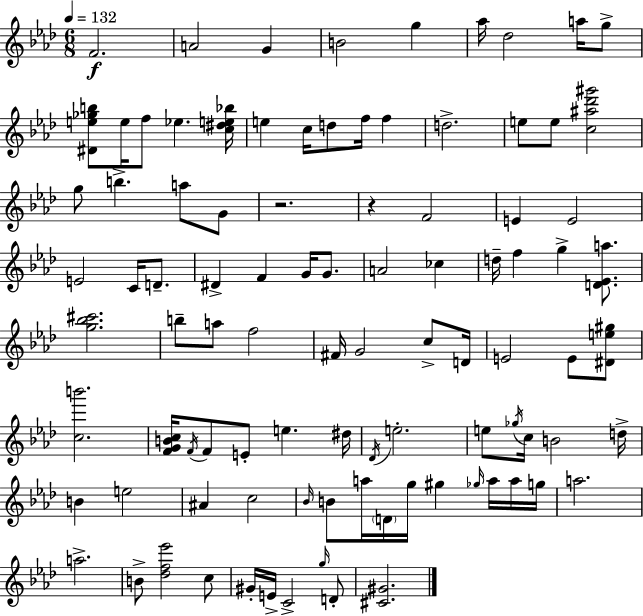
F4/h. A4/h G4/q B4/h G5/q Ab5/s Db5/h A5/s G5/e [D#4,E5,Gb5,B5]/e E5/s F5/e Eb5/q. [C5,D#5,E5,Bb5]/s E5/q C5/s D5/e F5/s F5/q D5/h. E5/e E5/e [C5,A#5,Db6,G#6]/h G5/e B5/q. A5/e G4/e R/h. R/q F4/h E4/q E4/h E4/h C4/s D4/e. D#4/q F4/q G4/s G4/e. A4/h Cb5/q D5/s F5/q G5/q [D4,Eb4,A5]/e. [G5,Bb5,C#6]/h. B5/e A5/e F5/h F#4/s G4/h C5/e D4/s E4/h E4/e [D#4,E5,G#5]/e [C5,B6]/h. [F4,G4,B4,C5]/s {F4/s} F4/e E4/e E5/q. D#5/s {Db4/s} E5/h. E5/e {Gb5/s} C5/s B4/h D5/s B4/q E5/h A#4/q C5/h {Bb4/s} B4/e A5/s D4/s G5/s G#5/q {Gb5/s} A5/s A5/s G5/s A5/h. A5/h. B4/e [Db5,F5,Eb6]/h C5/e G#4/s E4/s C4/h {G5/s} D4/e [C#4,G#4]/h.